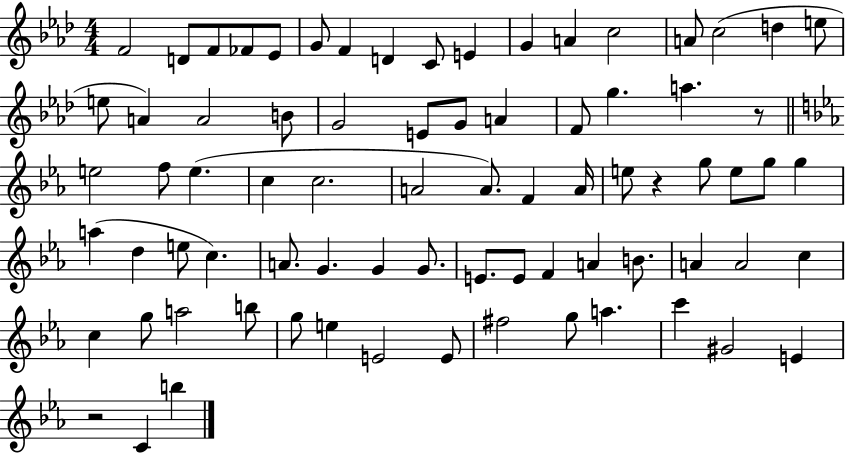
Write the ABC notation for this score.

X:1
T:
M:4/4
L:1/8
K:Ab
F4 =D F _F E | G F2 =D2 C =E2 | G2 =A2 c4 | =A (c4 =d2 =e |
=e =A2) =A4 =B | G4 =E G =A2 | F g3 =a3 z ||
K:Eb
=e4 f (=e3 | c2 c6 | =A4 =A3/2) F2 =A/2 | =e z2 g =e g g2 |
(=a2 d2 =e c3) | =A3/2 G3 G2 G3/2 | =E3/2 =E F2 =A2 =B3/2 | =A2 =A4 c2 |
c2 g =a4 =b | g =e2 =E4 =E | ^f4 g =a3 | c'2 ^G4 =E2 |
z4 C2 =b2 |]